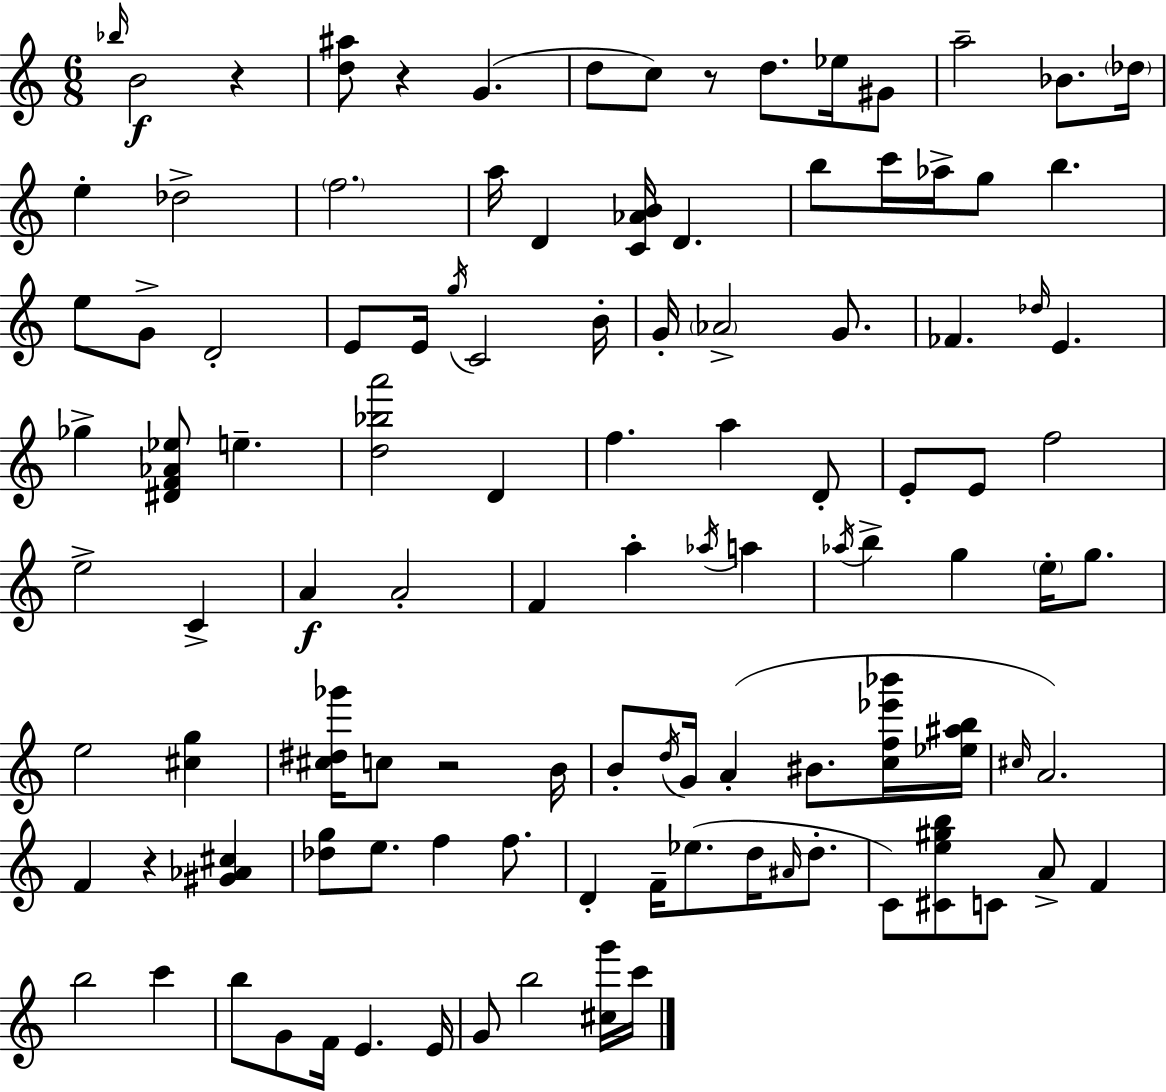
{Bb5/s} B4/h R/q [D5,A#5]/e R/q G4/q. D5/e C5/e R/e D5/e. Eb5/s G#4/e A5/h Bb4/e. Db5/s E5/q Db5/h F5/h. A5/s D4/q [C4,Ab4,B4]/s D4/q. B5/e C6/s Ab5/s G5/e B5/q. E5/e G4/e D4/h E4/e E4/s {G5/s} C4/h B4/s G4/s Ab4/h G4/e. Fb4/q. {Db5/s} E4/q. Gb5/q [D#4,F4,Ab4,Eb5]/e E5/q. [D5,Bb5,A6]/h D4/q F5/q. A5/q D4/e E4/e E4/e F5/h E5/h C4/q A4/q A4/h F4/q A5/q {Ab5/s} A5/q {Ab5/s} B5/q G5/q E5/s G5/e. E5/h [C#5,G5]/q [C#5,D#5,Gb6]/s C5/e R/h B4/s B4/e {D5/s} G4/s A4/q B#4/e. [C5,F5,Eb6,Bb6]/s [Eb5,A#5,B5]/s {C#5/s} A4/h. F4/q R/q [G#4,Ab4,C#5]/q [Db5,G5]/e E5/e. F5/q F5/e. D4/q F4/s Eb5/e. D5/s {A#4/s} D5/e. C4/e [C#4,E5,G#5,B5]/e C4/e A4/e F4/q B5/h C6/q B5/e G4/e F4/s E4/q. E4/s G4/e B5/h [C#5,G6]/s C6/s